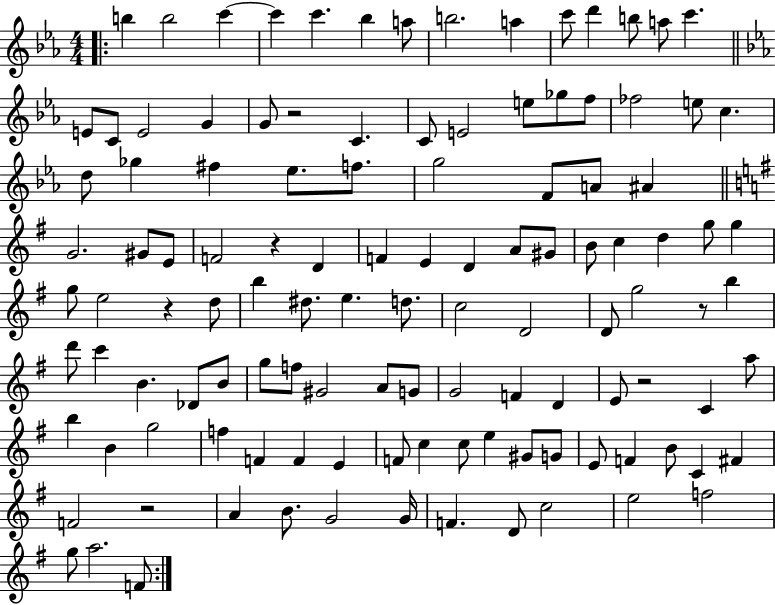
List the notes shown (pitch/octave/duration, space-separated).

B5/q B5/h C6/q C6/q C6/q. Bb5/q A5/e B5/h. A5/q C6/e D6/q B5/e A5/e C6/q. E4/e C4/e E4/h G4/q G4/e R/h C4/q. C4/e E4/h E5/e Gb5/e F5/e Fb5/h E5/e C5/q. D5/e Gb5/q F#5/q Eb5/e. F5/e. G5/h F4/e A4/e A#4/q G4/h. G#4/e E4/e F4/h R/q D4/q F4/q E4/q D4/q A4/e G#4/e B4/e C5/q D5/q G5/e G5/q G5/e E5/h R/q D5/e B5/q D#5/e. E5/q. D5/e. C5/h D4/h D4/e G5/h R/e B5/q D6/e C6/q B4/q. Db4/e B4/e G5/e F5/e G#4/h A4/e G4/e G4/h F4/q D4/q E4/e R/h C4/q A5/e B5/q B4/q G5/h F5/q F4/q F4/q E4/q F4/e C5/q C5/e E5/q G#4/e G4/e E4/e F4/q B4/e C4/q F#4/q F4/h R/h A4/q B4/e. G4/h G4/s F4/q. D4/e C5/h E5/h F5/h G5/e A5/h. F4/e